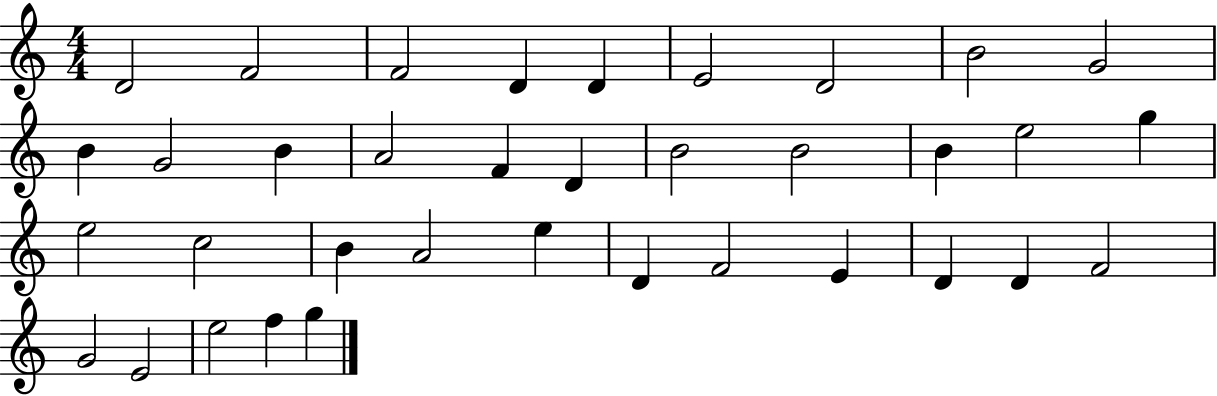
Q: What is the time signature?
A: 4/4